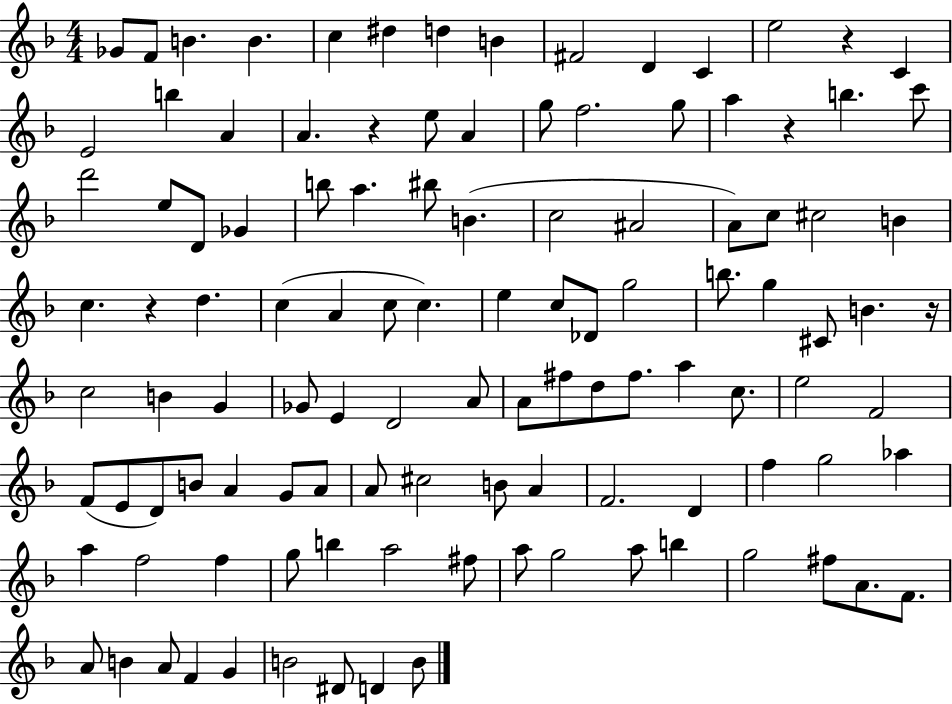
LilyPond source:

{
  \clef treble
  \numericTimeSignature
  \time 4/4
  \key f \major
  ges'8 f'8 b'4. b'4. | c''4 dis''4 d''4 b'4 | fis'2 d'4 c'4 | e''2 r4 c'4 | \break e'2 b''4 a'4 | a'4. r4 e''8 a'4 | g''8 f''2. g''8 | a''4 r4 b''4. c'''8 | \break d'''2 e''8 d'8 ges'4 | b''8 a''4. bis''8 b'4.( | c''2 ais'2 | a'8) c''8 cis''2 b'4 | \break c''4. r4 d''4. | c''4( a'4 c''8 c''4.) | e''4 c''8 des'8 g''2 | b''8. g''4 cis'8 b'4. r16 | \break c''2 b'4 g'4 | ges'8 e'4 d'2 a'8 | a'8 fis''8 d''8 fis''8. a''4 c''8. | e''2 f'2 | \break f'8( e'8 d'8) b'8 a'4 g'8 a'8 | a'8 cis''2 b'8 a'4 | f'2. d'4 | f''4 g''2 aes''4 | \break a''4 f''2 f''4 | g''8 b''4 a''2 fis''8 | a''8 g''2 a''8 b''4 | g''2 fis''8 a'8. f'8. | \break a'8 b'4 a'8 f'4 g'4 | b'2 dis'8 d'4 b'8 | \bar "|."
}